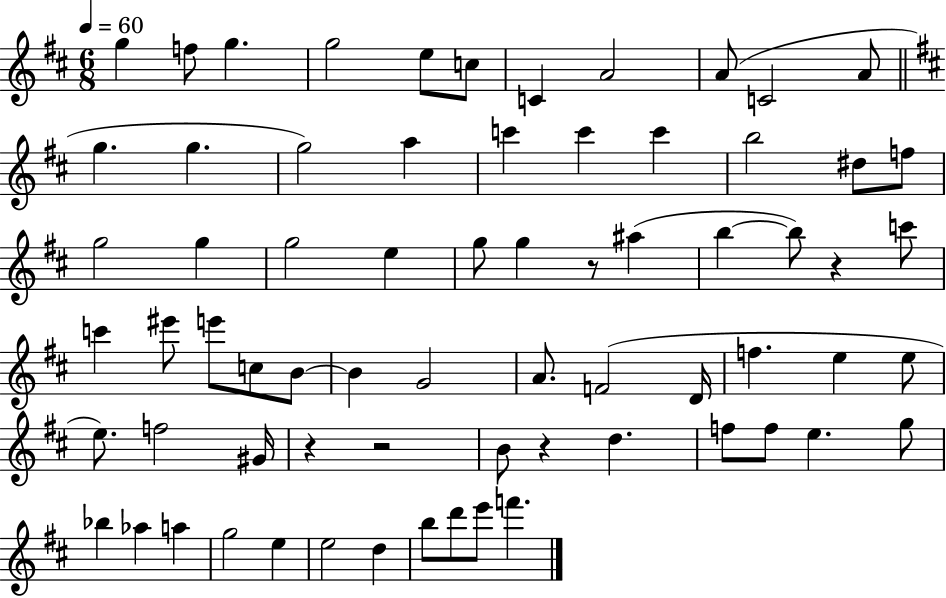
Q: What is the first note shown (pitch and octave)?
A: G5